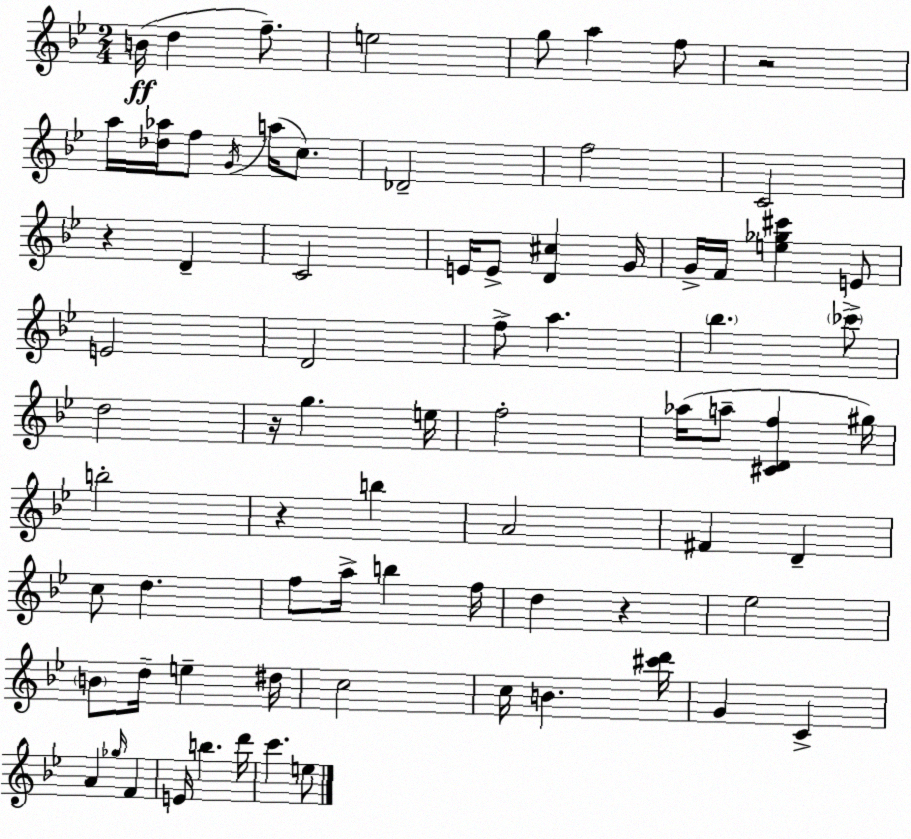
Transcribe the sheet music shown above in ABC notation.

X:1
T:
M:2/4
L:1/8
K:Bb
(!ff!=B/2 d2 !tenuto!f3/2) | =e4 | g a2 f | z4 |
a/2 [_d_a]/2 f {/G/2} (=a/2 c3/2) | !tenuto!_D4 | f4 | C4 |
z2 !tenuto!D2 | C4 | =E/2 !accent!=E [D^c]2 G/2 | !accent!G/2 F/2 [=e_g^c']2 =E |
=E4 | D4 | !accent!f a3 | b3 !accent!_c' |
d4 | z/2 g3 =e/2 | .f4 | (_a/2 !tenuto!=a [^CDf]2 ^g/2) |
.=b4 | z2 =b2 | A4 | ^F2 !tenuto!D2 |
c d3 | f !accent!a/2 =b2 f/2 | d2 z2 | e4 |
=B !tenuto!d/2 !tenuto!=e2 ^d/2 | c4 | c/2 =B3 [^c'd']/2 | G2 !accent!C2 |
A2 {_g/2} F2 | =E/2 =b3 d'/2 | c'3 =e |]